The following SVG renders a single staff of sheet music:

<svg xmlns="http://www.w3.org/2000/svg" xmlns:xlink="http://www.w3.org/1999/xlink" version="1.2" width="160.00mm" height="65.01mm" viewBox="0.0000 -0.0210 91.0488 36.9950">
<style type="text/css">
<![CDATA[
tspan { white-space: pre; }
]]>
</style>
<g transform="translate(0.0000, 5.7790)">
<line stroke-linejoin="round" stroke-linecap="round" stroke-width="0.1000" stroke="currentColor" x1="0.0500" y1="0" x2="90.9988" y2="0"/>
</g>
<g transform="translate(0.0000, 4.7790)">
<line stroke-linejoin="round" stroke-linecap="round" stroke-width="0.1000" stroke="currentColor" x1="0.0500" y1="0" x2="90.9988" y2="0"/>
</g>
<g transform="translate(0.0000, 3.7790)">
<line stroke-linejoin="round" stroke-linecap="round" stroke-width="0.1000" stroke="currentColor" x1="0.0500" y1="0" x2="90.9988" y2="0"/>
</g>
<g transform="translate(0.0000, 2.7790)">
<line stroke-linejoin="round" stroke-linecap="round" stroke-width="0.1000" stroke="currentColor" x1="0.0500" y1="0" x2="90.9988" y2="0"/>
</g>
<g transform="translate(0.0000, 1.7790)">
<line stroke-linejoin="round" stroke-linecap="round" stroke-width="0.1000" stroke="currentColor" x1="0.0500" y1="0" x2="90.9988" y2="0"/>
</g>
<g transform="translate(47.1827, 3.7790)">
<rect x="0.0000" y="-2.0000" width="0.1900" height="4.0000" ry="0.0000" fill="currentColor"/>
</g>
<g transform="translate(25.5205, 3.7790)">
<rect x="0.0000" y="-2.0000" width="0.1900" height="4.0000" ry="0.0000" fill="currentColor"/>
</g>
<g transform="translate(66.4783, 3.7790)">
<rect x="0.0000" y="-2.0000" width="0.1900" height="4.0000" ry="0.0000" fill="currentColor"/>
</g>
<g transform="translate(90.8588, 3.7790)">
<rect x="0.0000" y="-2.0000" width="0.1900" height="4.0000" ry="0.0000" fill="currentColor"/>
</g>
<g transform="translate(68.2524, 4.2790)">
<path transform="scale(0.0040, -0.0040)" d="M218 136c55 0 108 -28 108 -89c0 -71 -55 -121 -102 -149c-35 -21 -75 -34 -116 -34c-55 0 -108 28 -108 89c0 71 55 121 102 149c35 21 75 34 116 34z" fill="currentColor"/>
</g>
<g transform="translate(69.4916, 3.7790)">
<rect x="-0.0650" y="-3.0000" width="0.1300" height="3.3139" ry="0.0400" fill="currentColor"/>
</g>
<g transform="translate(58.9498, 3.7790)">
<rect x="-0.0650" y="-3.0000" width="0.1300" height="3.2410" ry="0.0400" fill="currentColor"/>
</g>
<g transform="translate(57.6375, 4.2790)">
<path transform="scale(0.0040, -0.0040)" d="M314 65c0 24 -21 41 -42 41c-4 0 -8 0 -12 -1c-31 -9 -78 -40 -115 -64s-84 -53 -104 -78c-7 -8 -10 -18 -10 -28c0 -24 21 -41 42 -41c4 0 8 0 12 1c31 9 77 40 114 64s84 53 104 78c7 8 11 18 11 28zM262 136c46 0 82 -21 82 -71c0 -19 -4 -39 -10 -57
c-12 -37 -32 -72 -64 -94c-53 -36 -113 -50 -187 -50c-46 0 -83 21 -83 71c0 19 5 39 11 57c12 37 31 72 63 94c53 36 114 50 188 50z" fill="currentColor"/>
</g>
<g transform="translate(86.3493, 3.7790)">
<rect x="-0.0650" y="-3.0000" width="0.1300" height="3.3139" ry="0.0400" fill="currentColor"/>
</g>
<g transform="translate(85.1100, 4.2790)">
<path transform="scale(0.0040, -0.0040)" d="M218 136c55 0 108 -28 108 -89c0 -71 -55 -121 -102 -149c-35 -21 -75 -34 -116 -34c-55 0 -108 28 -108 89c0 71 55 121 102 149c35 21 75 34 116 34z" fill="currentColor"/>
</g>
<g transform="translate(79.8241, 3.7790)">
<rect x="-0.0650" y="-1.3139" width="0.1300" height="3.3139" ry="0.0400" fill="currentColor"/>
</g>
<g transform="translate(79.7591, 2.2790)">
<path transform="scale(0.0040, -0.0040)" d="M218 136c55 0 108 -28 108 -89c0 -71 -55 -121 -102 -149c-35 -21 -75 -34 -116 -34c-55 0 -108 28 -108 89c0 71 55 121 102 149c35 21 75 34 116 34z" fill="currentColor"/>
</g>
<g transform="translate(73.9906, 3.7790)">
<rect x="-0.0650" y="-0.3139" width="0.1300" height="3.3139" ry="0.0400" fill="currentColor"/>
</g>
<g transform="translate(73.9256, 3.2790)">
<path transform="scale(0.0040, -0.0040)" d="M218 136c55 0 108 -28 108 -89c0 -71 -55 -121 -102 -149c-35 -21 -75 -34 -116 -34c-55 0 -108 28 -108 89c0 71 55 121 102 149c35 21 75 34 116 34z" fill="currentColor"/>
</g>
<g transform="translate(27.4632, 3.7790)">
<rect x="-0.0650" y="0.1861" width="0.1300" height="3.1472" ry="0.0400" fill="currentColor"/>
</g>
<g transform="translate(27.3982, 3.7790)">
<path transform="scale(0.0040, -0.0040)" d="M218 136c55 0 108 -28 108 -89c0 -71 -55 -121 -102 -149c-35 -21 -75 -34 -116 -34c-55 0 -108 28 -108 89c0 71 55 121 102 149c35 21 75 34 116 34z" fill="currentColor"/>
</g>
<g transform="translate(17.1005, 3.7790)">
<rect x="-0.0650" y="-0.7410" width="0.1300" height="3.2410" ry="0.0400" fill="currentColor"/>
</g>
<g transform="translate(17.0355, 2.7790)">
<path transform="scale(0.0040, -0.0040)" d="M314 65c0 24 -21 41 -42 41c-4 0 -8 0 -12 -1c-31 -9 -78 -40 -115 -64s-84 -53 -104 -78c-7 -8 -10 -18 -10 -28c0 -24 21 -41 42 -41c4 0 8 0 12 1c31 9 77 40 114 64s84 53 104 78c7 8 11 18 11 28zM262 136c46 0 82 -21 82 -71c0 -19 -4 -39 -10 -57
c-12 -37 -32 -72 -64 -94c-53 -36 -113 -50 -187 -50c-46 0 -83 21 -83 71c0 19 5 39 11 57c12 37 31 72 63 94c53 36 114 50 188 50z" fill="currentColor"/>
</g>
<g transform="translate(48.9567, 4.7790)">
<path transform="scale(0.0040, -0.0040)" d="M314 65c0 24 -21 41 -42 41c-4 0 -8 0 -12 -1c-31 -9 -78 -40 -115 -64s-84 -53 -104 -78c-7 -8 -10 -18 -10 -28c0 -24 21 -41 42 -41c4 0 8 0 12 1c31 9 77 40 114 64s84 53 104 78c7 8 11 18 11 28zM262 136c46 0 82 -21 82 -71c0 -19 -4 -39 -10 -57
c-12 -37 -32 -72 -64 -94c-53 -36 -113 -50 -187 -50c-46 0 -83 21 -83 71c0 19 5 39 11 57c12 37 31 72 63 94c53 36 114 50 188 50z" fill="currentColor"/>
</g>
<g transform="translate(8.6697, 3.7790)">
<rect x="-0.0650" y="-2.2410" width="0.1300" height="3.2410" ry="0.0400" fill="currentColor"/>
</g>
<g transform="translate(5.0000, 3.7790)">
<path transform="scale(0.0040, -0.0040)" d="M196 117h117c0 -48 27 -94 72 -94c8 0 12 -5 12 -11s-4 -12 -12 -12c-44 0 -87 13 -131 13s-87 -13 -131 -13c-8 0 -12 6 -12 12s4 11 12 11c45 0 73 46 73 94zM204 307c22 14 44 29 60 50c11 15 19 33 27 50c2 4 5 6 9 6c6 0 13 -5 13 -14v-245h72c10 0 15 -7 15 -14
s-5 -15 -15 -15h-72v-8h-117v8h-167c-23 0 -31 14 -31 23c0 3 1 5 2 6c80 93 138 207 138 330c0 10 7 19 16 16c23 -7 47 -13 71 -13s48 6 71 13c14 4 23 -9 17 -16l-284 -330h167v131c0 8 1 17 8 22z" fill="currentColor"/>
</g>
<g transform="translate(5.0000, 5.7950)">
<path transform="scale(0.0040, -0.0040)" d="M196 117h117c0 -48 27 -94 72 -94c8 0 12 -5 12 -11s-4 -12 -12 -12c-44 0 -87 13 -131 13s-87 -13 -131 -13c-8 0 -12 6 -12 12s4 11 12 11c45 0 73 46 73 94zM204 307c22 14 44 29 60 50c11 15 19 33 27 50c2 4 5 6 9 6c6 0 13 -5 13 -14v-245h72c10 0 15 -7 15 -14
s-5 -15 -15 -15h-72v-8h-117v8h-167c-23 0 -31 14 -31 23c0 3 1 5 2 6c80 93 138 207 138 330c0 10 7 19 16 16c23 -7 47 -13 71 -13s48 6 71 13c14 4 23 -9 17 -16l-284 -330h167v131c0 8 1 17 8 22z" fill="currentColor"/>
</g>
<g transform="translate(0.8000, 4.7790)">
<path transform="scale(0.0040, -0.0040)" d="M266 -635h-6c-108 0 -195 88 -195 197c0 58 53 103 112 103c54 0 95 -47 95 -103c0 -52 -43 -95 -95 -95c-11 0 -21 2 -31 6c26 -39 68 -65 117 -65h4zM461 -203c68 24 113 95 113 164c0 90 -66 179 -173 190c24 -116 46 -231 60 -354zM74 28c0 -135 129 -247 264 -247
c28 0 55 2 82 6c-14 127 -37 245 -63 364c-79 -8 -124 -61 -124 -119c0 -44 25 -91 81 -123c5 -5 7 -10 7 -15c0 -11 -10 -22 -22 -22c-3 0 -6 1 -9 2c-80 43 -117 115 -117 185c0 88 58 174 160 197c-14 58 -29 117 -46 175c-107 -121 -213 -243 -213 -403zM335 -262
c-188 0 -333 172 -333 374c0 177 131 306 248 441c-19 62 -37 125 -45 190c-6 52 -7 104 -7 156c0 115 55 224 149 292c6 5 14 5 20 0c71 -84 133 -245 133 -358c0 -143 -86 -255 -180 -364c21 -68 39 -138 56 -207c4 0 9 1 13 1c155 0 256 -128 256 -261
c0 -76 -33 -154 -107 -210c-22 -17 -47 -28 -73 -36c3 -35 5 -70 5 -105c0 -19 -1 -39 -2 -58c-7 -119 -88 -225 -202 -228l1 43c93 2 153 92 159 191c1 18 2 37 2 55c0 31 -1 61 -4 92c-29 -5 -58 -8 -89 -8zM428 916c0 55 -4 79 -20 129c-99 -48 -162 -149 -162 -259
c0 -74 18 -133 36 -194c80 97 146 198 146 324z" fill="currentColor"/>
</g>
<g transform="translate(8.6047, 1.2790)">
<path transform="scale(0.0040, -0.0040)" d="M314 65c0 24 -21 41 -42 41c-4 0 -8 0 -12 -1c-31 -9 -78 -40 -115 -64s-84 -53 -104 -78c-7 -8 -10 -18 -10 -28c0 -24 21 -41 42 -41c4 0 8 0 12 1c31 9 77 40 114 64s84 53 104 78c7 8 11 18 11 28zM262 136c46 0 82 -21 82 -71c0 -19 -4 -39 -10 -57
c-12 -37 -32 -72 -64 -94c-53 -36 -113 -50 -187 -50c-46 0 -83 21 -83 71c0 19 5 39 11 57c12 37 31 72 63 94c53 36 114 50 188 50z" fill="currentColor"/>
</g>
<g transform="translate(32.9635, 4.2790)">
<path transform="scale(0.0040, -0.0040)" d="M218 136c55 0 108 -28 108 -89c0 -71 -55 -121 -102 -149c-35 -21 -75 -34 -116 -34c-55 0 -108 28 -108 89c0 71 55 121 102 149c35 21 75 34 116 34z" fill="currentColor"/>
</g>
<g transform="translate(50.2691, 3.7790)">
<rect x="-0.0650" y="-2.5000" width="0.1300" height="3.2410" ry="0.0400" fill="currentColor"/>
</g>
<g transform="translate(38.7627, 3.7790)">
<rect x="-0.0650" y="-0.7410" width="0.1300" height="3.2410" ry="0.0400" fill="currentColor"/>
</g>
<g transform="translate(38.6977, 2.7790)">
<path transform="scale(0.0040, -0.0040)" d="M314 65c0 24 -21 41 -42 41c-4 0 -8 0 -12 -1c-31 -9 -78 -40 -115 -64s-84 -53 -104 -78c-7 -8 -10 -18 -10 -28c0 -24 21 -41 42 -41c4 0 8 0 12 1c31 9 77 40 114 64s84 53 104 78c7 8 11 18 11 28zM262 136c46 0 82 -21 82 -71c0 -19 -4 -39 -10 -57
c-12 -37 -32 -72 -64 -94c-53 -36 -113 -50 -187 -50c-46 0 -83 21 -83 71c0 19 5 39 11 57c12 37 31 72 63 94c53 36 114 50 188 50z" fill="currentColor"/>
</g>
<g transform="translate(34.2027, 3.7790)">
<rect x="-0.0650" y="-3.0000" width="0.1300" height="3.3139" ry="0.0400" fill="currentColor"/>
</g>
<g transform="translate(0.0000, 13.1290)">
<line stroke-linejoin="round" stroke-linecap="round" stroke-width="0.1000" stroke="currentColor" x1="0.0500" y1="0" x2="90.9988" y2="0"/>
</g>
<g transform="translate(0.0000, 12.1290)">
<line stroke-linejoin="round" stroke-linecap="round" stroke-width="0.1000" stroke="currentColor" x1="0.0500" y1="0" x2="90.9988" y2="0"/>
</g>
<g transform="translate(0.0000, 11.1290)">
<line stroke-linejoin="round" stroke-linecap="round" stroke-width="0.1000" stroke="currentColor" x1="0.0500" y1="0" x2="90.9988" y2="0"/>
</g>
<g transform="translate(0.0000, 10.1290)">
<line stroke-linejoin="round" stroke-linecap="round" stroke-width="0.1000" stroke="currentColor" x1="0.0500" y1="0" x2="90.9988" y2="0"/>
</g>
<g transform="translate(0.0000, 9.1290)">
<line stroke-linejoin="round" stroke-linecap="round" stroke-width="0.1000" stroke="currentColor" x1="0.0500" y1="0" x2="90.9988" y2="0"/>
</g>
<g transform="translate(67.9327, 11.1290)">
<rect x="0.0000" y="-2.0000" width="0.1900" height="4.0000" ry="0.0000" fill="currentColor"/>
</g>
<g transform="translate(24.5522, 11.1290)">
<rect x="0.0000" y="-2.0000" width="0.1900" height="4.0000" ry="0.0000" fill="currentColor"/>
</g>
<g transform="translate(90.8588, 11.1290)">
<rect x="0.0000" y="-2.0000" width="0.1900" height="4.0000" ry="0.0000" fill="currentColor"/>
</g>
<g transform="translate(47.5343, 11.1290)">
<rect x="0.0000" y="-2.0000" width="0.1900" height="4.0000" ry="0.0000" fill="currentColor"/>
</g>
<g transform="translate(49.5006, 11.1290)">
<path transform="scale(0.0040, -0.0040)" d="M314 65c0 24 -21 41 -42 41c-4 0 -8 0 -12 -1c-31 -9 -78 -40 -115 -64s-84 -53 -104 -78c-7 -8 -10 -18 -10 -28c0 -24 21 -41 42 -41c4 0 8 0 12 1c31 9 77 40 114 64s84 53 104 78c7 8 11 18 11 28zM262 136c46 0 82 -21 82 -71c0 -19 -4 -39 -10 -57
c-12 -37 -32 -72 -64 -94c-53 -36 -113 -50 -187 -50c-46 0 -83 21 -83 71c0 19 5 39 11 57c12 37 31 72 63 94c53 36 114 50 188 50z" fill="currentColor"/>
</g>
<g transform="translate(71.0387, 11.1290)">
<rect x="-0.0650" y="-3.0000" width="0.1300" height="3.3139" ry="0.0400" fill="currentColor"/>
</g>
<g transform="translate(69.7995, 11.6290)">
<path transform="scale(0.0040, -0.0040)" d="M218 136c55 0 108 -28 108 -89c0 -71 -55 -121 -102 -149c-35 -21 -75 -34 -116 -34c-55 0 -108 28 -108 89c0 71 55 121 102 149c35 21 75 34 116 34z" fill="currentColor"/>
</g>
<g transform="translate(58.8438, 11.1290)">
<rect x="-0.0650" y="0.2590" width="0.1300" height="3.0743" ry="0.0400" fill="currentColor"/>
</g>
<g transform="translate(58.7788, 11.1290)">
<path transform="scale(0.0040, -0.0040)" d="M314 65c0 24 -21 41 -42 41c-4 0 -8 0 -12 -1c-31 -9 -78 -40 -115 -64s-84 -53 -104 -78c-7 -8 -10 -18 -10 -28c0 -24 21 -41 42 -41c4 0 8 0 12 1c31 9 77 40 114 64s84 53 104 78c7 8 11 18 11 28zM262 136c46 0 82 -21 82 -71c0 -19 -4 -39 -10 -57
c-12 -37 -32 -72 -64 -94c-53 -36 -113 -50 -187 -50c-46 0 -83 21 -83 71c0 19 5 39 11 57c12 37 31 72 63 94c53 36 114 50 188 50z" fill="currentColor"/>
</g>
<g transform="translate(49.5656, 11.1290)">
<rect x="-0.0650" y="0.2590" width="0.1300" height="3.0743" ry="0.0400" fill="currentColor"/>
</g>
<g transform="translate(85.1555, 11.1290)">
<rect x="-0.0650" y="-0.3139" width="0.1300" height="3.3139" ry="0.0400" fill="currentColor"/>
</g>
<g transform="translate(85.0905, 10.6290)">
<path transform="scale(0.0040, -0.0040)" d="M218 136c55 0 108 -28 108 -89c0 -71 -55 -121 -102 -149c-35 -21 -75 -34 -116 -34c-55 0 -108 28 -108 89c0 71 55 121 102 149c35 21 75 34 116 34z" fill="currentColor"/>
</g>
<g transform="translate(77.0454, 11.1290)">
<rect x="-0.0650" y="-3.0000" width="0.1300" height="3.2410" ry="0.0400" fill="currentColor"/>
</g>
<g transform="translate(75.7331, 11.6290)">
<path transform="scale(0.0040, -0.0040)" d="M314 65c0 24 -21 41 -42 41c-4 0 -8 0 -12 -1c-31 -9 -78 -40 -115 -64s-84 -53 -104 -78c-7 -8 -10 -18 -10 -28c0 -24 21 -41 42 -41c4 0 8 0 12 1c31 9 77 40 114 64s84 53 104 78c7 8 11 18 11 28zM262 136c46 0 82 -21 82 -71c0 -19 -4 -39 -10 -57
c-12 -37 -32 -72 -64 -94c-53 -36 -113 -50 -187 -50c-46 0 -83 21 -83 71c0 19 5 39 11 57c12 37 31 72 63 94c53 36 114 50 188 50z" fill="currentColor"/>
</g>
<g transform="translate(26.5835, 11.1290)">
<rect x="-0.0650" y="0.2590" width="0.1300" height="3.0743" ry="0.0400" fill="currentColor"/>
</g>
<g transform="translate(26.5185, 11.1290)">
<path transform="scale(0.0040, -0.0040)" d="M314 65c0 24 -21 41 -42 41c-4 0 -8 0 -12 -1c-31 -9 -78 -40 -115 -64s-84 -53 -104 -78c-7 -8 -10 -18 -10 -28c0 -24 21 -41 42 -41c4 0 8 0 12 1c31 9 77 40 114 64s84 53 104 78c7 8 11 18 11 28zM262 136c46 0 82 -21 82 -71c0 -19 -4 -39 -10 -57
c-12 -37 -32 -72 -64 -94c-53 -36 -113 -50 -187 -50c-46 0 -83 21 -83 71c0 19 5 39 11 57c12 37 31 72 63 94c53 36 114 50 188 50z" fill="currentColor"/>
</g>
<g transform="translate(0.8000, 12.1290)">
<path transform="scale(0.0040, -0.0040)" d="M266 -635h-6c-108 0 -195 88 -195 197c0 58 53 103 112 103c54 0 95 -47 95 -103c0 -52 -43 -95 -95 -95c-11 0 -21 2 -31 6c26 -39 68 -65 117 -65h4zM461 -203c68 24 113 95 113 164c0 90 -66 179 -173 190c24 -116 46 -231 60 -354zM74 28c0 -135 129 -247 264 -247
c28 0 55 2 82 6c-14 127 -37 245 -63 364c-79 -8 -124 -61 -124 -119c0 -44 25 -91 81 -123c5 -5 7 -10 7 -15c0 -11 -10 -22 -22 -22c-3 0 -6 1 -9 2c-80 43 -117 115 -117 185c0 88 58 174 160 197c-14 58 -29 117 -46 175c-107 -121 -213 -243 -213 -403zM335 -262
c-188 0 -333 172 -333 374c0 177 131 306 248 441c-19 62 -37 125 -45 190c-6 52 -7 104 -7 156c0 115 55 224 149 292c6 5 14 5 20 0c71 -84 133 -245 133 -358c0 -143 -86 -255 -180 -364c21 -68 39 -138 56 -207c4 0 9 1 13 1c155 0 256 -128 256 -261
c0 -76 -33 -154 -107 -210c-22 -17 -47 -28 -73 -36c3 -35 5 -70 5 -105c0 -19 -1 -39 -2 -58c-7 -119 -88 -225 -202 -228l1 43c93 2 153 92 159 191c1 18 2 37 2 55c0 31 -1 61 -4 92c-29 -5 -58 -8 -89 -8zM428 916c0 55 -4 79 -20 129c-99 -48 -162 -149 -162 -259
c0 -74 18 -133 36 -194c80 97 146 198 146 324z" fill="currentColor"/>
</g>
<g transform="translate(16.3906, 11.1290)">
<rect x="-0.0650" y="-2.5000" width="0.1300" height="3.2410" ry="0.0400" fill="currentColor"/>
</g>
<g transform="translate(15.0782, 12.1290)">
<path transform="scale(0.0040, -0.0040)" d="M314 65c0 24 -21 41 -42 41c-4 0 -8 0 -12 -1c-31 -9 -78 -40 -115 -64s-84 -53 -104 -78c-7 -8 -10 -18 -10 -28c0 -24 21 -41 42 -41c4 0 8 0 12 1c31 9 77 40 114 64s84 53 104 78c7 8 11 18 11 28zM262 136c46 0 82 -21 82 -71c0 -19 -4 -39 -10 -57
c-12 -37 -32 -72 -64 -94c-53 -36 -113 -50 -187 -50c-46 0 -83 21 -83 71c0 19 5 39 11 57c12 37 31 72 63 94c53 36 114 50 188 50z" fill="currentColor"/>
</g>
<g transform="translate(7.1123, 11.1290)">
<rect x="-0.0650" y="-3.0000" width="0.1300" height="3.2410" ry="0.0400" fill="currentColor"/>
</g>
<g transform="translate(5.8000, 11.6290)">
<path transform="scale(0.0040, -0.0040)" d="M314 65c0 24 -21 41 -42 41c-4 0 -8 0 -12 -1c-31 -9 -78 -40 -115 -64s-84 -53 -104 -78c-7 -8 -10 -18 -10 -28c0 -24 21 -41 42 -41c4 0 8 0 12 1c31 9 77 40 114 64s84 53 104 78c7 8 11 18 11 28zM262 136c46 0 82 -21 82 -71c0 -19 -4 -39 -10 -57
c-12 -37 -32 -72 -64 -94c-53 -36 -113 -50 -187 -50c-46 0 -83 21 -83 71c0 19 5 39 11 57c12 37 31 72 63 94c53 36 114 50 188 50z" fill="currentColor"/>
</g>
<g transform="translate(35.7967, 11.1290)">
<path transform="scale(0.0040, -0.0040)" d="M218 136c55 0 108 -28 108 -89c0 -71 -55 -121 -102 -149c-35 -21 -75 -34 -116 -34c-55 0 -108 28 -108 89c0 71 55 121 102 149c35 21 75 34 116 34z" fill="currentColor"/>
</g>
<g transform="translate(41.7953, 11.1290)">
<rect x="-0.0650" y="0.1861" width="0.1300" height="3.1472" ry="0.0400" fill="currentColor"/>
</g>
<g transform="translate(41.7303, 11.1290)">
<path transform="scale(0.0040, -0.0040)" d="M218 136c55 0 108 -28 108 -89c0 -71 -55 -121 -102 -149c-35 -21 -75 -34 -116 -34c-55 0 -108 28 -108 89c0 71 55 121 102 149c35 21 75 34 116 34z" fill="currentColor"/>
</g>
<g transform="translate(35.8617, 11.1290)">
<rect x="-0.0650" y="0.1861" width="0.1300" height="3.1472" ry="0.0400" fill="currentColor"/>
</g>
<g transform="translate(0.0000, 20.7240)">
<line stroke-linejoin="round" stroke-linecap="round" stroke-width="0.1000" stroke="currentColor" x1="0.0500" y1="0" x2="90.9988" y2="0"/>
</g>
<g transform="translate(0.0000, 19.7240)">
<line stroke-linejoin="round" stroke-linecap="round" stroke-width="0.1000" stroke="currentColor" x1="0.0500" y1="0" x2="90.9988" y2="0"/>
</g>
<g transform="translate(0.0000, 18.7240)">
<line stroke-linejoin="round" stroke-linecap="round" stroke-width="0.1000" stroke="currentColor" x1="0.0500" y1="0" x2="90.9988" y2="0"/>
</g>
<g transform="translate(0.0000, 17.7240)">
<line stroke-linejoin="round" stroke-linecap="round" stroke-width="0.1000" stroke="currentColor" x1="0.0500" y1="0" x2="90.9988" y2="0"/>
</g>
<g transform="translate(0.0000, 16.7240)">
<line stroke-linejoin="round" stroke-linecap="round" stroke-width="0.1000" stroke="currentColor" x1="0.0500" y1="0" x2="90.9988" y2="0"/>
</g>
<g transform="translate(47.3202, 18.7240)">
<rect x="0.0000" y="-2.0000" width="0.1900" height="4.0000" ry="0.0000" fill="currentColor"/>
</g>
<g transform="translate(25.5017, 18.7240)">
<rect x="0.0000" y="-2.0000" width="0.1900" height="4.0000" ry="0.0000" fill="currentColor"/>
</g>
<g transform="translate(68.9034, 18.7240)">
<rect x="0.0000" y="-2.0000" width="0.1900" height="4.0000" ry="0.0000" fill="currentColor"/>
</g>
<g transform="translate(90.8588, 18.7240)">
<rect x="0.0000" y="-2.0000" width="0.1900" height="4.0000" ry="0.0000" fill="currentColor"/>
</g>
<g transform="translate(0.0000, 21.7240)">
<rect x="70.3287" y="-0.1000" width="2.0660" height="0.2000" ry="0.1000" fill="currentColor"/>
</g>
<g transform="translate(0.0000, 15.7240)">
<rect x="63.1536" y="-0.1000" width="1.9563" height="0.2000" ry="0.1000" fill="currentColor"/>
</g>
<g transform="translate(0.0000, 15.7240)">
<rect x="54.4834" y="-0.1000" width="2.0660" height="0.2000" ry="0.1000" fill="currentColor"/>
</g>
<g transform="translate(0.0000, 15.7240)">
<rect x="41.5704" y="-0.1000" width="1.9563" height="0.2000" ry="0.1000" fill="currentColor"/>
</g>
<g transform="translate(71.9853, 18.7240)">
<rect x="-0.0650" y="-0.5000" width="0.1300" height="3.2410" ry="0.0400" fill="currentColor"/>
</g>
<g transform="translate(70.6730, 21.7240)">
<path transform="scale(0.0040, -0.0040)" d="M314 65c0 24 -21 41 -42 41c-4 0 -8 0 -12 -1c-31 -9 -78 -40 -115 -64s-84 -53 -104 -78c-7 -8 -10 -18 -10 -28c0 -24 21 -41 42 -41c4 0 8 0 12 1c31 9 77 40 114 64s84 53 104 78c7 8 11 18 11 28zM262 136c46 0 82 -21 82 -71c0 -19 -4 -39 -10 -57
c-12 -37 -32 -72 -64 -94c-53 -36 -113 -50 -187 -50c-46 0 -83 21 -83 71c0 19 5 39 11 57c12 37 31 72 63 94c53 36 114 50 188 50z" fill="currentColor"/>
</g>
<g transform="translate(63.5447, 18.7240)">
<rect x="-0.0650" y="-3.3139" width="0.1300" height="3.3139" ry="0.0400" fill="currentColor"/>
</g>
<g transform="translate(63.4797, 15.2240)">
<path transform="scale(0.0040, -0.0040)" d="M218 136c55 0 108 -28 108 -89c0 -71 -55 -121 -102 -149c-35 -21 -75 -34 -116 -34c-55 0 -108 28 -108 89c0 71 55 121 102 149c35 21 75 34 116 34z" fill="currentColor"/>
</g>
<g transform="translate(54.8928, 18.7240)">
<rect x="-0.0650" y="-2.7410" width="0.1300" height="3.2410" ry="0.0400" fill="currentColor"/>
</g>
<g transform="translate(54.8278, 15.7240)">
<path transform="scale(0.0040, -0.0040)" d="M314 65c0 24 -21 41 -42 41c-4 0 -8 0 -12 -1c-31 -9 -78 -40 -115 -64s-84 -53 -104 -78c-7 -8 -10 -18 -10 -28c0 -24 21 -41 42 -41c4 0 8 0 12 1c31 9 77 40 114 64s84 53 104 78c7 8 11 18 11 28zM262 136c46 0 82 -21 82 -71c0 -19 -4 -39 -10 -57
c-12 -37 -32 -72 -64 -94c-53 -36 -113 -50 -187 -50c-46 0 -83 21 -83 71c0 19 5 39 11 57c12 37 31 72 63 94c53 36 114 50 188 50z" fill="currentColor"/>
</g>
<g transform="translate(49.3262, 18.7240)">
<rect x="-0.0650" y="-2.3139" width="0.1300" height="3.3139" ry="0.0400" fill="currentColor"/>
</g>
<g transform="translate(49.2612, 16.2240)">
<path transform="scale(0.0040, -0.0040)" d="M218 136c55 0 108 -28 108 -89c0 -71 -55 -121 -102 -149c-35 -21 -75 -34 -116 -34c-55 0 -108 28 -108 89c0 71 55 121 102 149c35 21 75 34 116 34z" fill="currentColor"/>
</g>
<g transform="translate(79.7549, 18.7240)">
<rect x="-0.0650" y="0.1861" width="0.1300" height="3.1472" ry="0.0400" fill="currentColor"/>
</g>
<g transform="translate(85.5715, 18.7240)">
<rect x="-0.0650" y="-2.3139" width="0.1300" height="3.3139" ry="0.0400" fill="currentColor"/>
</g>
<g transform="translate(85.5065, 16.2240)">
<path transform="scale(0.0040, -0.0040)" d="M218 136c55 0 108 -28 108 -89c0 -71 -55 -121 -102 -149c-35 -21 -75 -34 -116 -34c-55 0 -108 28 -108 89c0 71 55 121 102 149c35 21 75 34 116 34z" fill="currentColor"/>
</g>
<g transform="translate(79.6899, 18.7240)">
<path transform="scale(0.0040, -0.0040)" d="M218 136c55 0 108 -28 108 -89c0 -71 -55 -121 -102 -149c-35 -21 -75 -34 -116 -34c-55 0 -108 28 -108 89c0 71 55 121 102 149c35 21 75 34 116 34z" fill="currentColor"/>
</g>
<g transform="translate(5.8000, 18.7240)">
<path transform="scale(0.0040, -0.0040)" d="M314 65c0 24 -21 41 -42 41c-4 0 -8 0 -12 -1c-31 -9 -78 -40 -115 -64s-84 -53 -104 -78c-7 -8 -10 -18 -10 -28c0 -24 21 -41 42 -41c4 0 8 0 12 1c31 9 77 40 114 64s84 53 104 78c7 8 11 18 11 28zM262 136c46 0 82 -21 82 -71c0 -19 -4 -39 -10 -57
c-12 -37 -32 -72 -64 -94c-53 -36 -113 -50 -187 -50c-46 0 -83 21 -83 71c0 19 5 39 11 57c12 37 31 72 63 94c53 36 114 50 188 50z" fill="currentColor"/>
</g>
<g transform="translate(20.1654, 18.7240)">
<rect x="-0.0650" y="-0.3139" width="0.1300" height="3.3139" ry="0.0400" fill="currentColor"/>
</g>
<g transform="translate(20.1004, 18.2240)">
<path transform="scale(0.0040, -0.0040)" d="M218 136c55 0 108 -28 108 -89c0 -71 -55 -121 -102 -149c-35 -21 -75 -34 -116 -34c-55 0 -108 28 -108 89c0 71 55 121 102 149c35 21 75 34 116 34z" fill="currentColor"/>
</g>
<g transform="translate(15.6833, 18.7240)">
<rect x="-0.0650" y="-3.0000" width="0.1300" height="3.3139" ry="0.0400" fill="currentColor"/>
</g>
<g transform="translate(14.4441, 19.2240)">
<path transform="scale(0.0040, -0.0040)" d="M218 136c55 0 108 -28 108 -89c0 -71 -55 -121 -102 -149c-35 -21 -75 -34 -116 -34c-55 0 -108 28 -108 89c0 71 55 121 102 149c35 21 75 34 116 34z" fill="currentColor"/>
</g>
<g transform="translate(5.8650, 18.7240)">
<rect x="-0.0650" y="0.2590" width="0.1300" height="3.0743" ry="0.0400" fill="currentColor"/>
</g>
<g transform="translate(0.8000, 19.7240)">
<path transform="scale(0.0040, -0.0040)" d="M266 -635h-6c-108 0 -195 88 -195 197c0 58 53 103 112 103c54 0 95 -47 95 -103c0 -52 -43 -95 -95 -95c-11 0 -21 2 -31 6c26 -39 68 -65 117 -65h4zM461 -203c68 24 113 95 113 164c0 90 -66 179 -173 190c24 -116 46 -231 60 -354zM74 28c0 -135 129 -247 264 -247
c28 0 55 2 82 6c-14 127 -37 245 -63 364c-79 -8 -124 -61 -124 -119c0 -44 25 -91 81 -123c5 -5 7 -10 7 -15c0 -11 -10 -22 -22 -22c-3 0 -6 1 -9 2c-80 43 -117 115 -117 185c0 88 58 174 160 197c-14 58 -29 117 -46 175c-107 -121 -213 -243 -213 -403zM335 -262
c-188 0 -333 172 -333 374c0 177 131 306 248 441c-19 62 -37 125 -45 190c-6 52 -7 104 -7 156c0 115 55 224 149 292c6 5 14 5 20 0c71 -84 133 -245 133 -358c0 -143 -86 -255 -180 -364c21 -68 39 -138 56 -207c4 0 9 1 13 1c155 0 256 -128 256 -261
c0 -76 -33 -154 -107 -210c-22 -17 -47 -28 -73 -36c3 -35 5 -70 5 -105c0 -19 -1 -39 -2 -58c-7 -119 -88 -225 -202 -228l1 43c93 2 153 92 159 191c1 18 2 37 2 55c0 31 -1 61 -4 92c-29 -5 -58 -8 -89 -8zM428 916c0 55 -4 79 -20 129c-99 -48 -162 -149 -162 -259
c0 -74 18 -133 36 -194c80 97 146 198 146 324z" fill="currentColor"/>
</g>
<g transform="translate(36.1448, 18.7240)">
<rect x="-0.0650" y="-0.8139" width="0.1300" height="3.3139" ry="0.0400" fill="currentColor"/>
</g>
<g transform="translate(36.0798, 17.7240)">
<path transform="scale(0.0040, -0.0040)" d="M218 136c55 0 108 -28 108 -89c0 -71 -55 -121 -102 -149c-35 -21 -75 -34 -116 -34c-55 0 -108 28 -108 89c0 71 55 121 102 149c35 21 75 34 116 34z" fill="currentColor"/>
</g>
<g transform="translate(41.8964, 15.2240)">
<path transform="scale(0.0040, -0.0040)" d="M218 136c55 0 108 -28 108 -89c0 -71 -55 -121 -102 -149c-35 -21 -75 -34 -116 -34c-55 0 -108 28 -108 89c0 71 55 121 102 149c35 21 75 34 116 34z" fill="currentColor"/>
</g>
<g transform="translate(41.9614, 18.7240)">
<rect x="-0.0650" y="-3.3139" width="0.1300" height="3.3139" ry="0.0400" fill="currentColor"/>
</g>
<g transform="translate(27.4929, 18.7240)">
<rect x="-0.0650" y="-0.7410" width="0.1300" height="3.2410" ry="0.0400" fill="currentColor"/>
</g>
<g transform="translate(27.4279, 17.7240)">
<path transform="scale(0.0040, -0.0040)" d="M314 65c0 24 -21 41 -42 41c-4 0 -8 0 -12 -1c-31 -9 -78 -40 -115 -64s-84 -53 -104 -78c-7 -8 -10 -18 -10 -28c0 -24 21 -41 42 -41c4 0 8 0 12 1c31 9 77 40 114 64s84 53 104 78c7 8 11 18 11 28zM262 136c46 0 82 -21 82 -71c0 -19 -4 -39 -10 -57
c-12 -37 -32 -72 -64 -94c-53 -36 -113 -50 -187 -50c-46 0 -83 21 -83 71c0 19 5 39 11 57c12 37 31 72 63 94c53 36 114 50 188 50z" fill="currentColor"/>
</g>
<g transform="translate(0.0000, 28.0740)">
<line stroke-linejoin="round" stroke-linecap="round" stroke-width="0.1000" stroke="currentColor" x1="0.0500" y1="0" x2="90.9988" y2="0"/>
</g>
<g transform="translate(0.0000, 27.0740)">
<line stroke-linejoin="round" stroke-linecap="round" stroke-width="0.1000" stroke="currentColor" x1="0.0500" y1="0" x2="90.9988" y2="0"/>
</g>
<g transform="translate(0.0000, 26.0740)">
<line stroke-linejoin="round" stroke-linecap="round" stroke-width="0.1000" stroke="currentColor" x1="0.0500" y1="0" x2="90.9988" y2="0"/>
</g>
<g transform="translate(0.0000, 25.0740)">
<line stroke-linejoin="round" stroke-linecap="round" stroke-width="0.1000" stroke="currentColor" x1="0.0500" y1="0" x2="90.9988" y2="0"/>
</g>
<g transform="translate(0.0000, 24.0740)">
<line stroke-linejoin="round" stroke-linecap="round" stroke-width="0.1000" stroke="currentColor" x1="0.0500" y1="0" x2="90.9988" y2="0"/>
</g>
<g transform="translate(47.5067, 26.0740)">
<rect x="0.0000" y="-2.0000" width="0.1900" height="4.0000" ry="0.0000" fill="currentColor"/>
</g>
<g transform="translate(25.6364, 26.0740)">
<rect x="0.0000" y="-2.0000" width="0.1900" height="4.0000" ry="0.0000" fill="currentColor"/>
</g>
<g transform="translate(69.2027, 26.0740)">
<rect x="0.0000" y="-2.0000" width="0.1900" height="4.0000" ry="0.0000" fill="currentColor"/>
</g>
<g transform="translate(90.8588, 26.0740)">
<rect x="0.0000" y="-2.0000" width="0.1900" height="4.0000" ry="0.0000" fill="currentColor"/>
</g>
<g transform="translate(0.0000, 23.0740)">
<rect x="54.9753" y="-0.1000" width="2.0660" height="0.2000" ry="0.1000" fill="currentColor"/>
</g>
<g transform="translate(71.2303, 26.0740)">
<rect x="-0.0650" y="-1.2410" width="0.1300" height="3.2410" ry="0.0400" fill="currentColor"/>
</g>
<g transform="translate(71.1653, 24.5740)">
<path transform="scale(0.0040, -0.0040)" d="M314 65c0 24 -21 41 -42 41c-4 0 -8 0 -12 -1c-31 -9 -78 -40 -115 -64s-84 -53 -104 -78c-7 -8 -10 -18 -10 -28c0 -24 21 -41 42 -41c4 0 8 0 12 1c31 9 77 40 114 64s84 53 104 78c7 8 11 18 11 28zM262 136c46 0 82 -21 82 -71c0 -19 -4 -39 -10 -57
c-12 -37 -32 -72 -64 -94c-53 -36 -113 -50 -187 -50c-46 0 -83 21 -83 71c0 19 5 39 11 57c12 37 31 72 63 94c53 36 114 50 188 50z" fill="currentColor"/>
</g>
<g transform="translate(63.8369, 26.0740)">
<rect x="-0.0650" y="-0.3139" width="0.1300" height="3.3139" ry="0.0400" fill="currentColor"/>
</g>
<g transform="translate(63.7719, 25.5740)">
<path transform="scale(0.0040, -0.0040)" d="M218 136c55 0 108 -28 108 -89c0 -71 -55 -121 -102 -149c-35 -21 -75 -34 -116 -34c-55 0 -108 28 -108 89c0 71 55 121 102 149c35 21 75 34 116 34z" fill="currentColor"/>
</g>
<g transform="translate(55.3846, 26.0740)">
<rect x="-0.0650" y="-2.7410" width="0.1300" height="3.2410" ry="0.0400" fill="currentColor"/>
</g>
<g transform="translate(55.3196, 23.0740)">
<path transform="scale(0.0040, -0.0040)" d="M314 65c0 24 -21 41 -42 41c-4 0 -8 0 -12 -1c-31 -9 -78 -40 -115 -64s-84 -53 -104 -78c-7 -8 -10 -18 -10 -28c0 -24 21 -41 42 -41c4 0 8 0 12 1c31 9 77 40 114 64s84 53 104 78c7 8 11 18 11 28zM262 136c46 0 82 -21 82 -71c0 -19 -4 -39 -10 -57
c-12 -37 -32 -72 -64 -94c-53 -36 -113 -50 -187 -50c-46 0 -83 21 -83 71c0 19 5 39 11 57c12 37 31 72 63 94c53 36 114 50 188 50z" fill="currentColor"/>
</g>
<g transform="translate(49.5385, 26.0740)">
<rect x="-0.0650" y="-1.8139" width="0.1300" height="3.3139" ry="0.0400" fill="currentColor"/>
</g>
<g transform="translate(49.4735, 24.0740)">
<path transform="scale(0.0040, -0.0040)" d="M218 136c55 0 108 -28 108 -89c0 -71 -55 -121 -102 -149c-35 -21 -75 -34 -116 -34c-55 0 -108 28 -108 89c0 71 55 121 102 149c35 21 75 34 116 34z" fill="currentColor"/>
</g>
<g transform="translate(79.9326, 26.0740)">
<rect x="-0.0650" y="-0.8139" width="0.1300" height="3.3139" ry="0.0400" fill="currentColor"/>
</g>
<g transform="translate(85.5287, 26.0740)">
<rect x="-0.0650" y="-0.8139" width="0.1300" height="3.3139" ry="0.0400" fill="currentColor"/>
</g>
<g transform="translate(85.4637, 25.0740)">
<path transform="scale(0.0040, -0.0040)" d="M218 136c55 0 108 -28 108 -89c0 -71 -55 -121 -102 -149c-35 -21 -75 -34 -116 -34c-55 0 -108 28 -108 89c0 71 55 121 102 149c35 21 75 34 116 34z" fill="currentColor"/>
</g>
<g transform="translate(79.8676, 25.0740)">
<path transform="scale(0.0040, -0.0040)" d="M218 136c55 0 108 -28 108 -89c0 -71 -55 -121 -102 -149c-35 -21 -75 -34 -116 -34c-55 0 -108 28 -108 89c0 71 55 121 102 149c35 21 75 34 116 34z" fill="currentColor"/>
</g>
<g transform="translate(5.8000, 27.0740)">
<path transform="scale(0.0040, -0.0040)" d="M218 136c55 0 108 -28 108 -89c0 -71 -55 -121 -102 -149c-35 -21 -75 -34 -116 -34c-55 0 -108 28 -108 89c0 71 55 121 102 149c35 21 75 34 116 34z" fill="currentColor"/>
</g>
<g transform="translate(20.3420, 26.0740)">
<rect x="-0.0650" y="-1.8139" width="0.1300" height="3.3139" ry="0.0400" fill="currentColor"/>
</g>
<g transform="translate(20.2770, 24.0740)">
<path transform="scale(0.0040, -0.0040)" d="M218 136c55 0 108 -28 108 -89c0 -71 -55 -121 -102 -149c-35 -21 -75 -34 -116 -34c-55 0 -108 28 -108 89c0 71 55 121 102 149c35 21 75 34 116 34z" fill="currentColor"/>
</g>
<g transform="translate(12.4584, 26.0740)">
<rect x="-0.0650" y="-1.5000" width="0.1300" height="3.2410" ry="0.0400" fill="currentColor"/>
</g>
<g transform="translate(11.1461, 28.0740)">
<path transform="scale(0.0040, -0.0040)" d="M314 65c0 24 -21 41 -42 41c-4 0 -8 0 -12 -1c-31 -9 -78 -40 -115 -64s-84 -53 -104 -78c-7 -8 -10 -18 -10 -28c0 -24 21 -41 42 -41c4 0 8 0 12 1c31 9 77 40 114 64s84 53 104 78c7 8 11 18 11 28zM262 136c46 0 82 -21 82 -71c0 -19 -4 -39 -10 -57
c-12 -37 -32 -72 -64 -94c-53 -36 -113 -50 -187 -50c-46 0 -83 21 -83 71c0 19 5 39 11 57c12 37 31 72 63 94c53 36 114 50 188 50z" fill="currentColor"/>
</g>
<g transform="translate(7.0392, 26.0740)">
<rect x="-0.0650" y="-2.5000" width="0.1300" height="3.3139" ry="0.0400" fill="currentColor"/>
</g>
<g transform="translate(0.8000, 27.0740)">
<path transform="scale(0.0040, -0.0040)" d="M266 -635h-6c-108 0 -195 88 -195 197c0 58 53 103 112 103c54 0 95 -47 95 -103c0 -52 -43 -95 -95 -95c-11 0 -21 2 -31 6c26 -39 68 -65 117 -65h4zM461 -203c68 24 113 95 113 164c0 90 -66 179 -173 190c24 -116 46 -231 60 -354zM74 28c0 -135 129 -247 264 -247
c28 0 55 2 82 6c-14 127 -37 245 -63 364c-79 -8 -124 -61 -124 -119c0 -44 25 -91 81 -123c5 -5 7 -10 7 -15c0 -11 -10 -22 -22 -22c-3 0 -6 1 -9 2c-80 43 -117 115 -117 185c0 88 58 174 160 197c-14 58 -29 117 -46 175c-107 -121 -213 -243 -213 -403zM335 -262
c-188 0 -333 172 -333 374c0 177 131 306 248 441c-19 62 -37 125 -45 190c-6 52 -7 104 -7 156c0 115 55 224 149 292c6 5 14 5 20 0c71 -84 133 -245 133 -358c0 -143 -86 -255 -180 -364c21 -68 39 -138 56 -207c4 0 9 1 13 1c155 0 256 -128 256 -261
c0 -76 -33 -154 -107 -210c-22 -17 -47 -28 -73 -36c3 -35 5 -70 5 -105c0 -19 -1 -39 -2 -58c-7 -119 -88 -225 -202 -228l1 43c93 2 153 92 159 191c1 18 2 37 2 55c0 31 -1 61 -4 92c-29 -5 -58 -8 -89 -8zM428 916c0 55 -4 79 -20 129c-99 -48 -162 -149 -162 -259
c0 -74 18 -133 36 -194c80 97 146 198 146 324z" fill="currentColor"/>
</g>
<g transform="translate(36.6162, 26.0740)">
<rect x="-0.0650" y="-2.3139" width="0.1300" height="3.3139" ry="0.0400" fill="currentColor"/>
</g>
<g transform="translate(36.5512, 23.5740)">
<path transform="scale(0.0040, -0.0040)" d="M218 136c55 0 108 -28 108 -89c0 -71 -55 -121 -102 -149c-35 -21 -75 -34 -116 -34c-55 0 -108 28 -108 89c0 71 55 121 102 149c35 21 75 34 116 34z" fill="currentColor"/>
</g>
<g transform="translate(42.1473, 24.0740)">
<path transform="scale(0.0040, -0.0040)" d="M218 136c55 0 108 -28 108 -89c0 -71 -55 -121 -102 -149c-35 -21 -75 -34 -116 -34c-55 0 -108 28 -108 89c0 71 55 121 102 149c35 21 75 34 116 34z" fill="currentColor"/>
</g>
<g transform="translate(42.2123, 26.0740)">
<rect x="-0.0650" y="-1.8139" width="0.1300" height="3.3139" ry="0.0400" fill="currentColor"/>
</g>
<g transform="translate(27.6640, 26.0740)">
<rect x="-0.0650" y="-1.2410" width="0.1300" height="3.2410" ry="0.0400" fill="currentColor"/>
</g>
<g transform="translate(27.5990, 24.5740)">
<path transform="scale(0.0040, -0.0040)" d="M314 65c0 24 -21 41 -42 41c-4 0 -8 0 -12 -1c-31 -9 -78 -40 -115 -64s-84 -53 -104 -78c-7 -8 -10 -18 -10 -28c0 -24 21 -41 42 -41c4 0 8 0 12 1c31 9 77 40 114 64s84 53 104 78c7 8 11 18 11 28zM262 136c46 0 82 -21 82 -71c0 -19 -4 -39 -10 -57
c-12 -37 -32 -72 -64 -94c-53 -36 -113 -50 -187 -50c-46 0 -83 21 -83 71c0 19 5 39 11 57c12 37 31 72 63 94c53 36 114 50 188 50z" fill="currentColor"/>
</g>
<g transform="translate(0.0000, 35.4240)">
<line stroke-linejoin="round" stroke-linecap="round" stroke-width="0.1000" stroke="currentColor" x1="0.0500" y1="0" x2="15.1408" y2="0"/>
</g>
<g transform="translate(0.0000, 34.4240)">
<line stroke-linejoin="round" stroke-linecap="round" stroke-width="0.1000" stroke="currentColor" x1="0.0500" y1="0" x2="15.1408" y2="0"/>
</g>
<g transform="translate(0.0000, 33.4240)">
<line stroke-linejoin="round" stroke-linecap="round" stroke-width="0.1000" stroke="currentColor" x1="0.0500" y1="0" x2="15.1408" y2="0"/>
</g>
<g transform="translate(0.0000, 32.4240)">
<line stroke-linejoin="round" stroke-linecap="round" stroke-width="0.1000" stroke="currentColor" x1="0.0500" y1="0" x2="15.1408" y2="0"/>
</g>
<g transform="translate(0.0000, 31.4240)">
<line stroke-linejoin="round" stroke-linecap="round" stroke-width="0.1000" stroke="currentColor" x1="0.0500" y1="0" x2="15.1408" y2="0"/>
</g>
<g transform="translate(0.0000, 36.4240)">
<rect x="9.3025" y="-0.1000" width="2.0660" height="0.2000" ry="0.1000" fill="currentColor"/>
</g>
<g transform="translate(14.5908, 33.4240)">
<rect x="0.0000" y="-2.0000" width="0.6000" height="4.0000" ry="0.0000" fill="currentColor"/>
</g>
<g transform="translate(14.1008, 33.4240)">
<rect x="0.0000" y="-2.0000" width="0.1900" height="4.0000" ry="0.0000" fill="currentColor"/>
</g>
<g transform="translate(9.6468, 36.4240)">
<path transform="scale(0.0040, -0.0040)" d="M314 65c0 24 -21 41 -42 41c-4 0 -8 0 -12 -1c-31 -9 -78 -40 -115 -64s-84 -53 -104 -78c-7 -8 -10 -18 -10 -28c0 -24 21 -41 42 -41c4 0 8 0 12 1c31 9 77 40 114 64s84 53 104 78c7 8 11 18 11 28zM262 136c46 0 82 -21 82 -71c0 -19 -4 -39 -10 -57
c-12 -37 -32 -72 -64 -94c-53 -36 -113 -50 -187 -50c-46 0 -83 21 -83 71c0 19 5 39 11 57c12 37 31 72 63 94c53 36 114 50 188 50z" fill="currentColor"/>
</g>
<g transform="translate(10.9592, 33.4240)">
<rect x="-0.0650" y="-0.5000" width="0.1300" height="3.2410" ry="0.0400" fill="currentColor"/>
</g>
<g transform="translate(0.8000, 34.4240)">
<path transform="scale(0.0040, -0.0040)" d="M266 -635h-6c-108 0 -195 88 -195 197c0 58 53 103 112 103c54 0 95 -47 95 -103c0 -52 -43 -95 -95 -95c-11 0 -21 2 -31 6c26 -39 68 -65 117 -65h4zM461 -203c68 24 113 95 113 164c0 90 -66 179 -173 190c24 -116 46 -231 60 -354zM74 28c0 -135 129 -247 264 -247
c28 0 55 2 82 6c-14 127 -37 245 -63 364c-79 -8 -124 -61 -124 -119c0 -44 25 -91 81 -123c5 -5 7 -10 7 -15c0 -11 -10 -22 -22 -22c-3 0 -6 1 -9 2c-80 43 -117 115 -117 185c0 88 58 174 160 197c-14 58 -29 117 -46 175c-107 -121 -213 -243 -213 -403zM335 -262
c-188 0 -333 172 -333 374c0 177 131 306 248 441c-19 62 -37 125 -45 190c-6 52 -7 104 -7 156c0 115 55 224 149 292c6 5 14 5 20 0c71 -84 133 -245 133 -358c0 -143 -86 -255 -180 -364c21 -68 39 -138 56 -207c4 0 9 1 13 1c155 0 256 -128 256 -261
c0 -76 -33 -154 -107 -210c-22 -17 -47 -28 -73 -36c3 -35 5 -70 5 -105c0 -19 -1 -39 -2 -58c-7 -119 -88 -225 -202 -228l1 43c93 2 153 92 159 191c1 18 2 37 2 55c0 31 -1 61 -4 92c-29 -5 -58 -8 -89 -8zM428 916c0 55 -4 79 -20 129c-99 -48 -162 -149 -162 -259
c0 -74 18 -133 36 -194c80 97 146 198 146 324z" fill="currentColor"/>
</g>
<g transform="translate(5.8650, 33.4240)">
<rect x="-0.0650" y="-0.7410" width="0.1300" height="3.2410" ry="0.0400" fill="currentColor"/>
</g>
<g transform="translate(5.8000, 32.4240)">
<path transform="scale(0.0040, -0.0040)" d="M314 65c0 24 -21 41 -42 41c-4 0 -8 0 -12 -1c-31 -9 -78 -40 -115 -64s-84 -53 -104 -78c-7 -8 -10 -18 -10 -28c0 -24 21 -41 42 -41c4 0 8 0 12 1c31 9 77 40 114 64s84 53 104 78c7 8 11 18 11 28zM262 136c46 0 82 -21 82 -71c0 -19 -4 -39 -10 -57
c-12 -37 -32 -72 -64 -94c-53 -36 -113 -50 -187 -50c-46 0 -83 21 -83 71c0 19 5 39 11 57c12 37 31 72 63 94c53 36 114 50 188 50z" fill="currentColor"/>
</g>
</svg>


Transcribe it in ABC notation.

X:1
T:
M:4/4
L:1/8
K:C
g4 d4 | B2 A2 d4 | G4 A4 | A2 c2 e2 A2 |
A4 G4 | B4 B2 B2 | B4 B4 | A2 A4 c2 |
B4 A2 c2 | d4 d2 b2 | g2 a4 b2 | C4 B2 g2 |
G2 E4 f2 | e4 g2 f2 | f2 a4 c2 | e4 d2 d2 |
d4 C4 |]